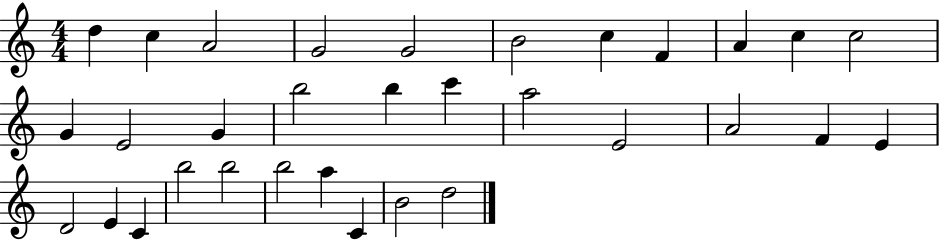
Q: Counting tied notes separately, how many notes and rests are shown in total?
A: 32